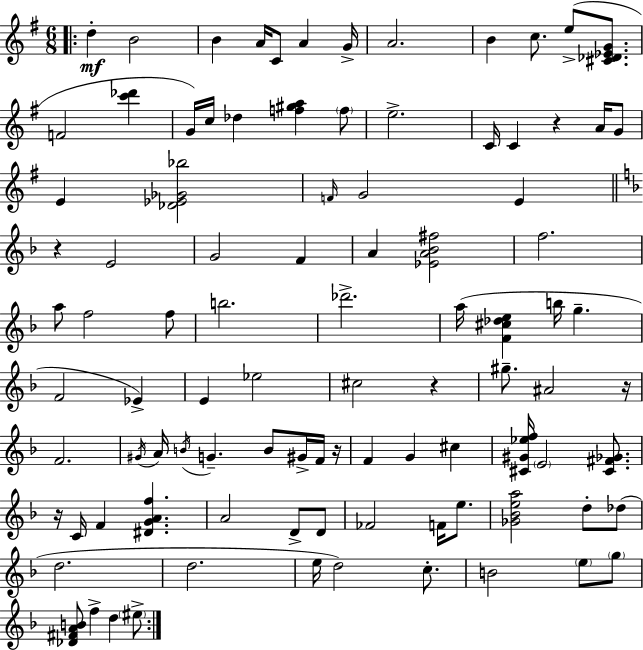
D5/q B4/h B4/q A4/s C4/e A4/q G4/s A4/h. B4/q C5/e. E5/e [C#4,Db4,Eb4,G4]/e. F4/h [C6,Db6]/q G4/s C5/s Db5/q [F5,G#5,A5]/q F5/e E5/h. C4/s C4/q R/q A4/s G4/e E4/q [Db4,Eb4,Gb4,Bb5]/h {F4/s} G4/h E4/q R/q E4/h G4/h F4/q A4/q [Eb4,A4,Bb4,F#5]/h F5/h. A5/e F5/h F5/e B5/h. Db6/h. A5/s [F4,C#5,Db5,E5]/q B5/s G5/q. F4/h Eb4/q E4/q Eb5/h C#5/h R/q G#5/e. A#4/h R/s F4/h. {G#4/s} A4/s {B4/s} G4/q. B4/e G#4/s F4/s R/s F4/q G4/q C#5/q [C#4,G#4,Eb5,F5]/s E4/h [C#4,F#4,Gb4]/e. R/s C4/s F4/q [D#4,G4,A4,F5]/q. A4/h D4/e D4/e Fb4/h F4/s E5/e. [Gb4,Bb4,E5,A5]/h D5/e Db5/e D5/h. D5/h. E5/s D5/h C5/e. B4/h E5/e G5/e [Db4,F#4,A4,B4]/e F5/q D5/q E#5/e